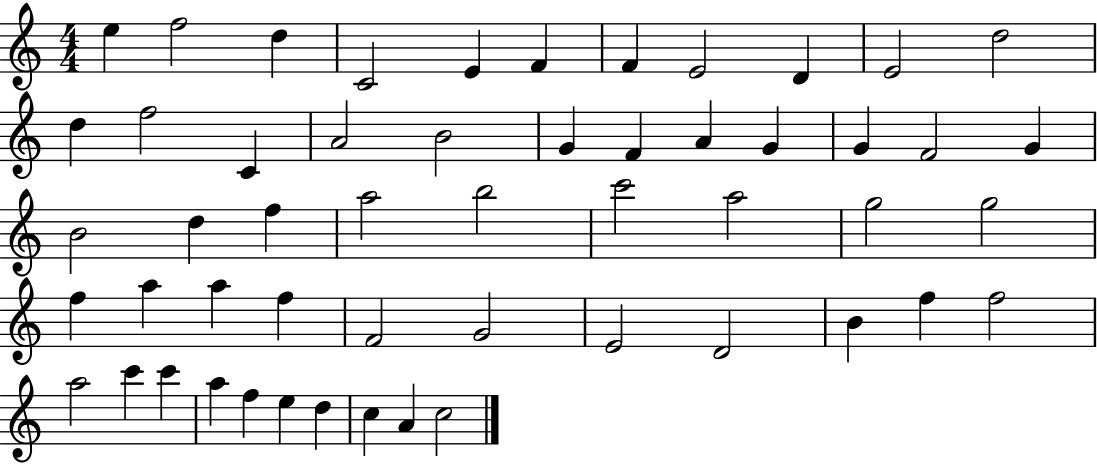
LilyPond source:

{
  \clef treble
  \numericTimeSignature
  \time 4/4
  \key c \major
  e''4 f''2 d''4 | c'2 e'4 f'4 | f'4 e'2 d'4 | e'2 d''2 | \break d''4 f''2 c'4 | a'2 b'2 | g'4 f'4 a'4 g'4 | g'4 f'2 g'4 | \break b'2 d''4 f''4 | a''2 b''2 | c'''2 a''2 | g''2 g''2 | \break f''4 a''4 a''4 f''4 | f'2 g'2 | e'2 d'2 | b'4 f''4 f''2 | \break a''2 c'''4 c'''4 | a''4 f''4 e''4 d''4 | c''4 a'4 c''2 | \bar "|."
}